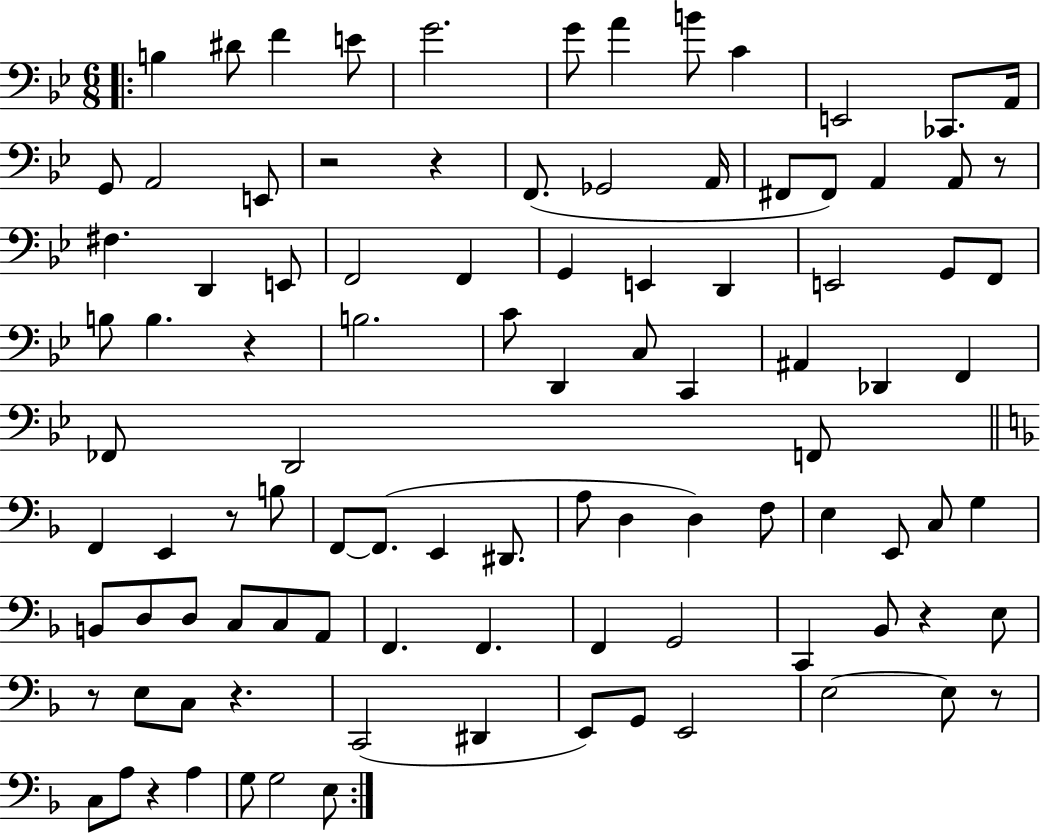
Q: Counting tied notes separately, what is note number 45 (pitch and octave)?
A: D2